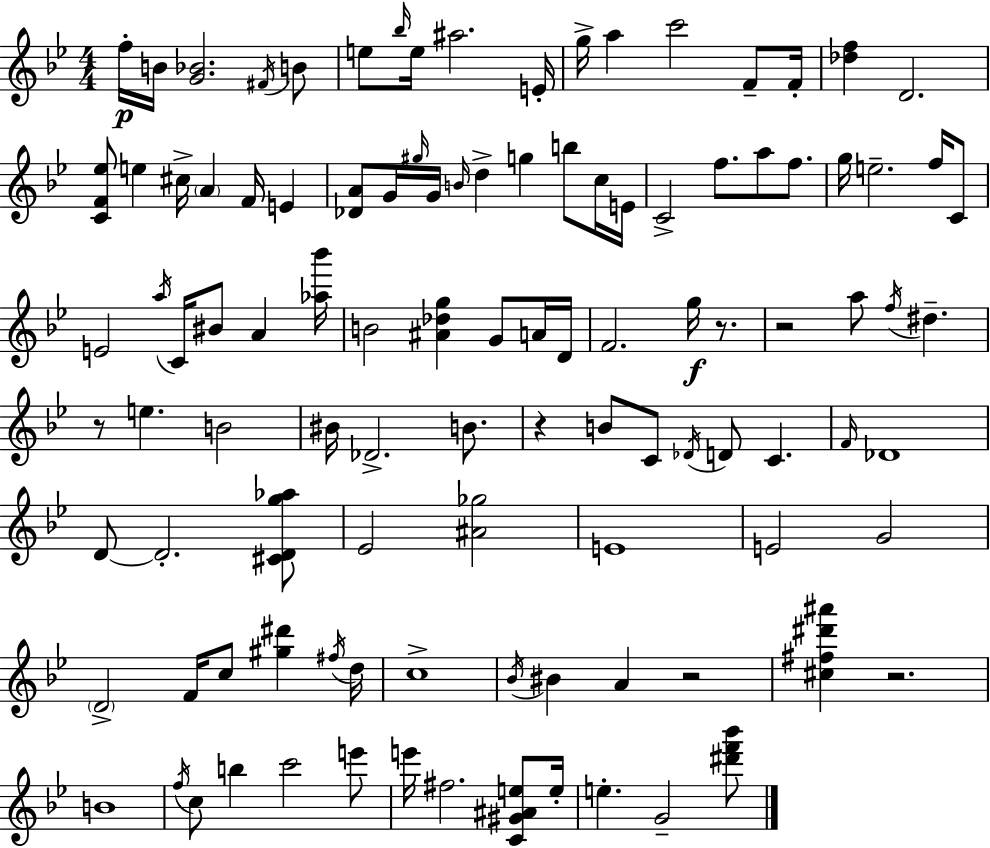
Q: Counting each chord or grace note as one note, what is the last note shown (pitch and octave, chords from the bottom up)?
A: [D#6,F6,Bb6]